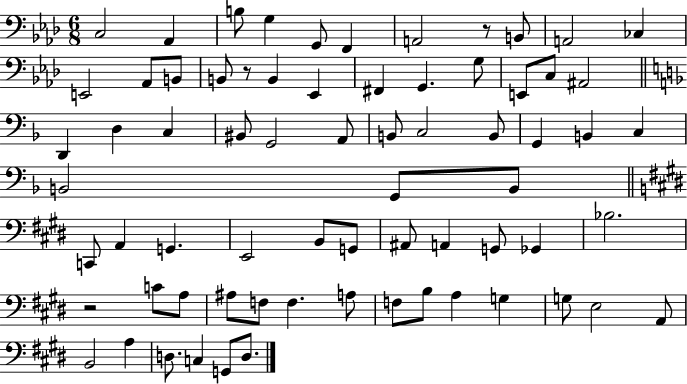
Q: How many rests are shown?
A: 3